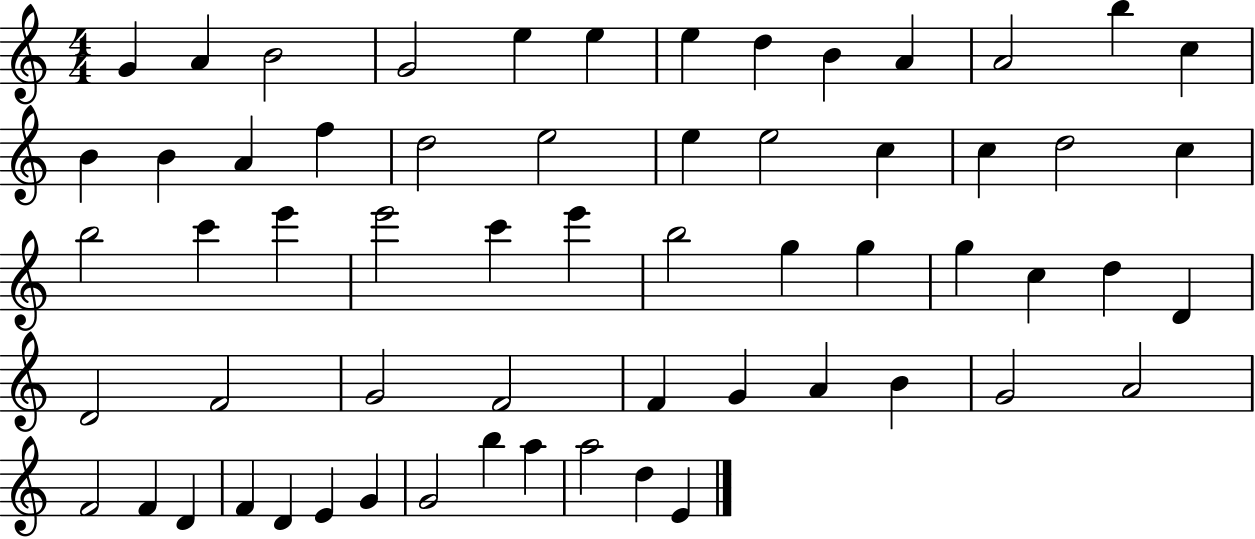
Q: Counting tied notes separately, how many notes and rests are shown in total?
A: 61